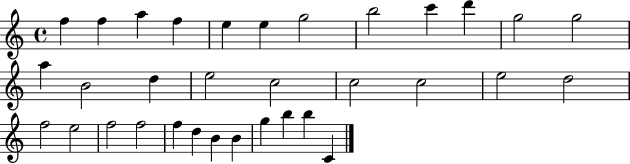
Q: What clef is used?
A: treble